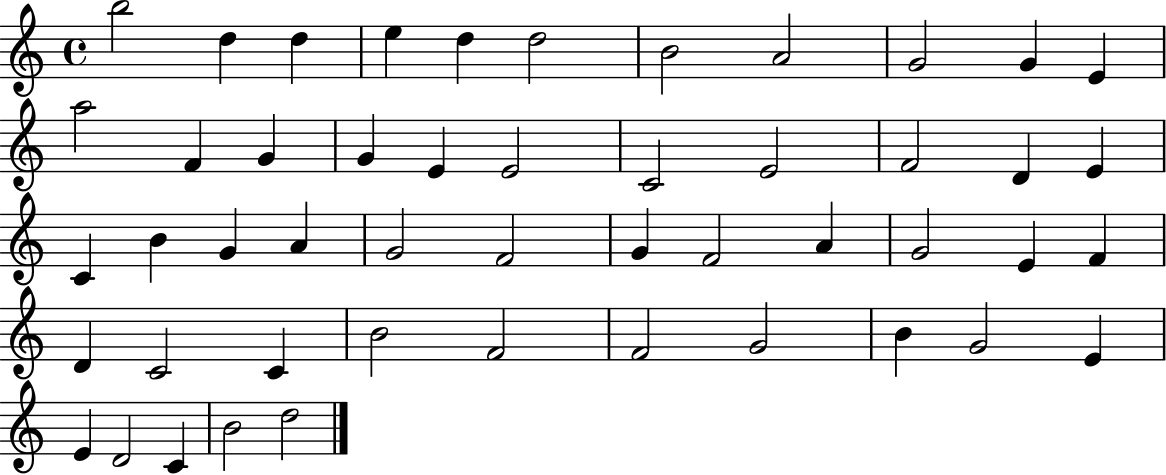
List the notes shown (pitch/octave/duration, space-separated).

B5/h D5/q D5/q E5/q D5/q D5/h B4/h A4/h G4/h G4/q E4/q A5/h F4/q G4/q G4/q E4/q E4/h C4/h E4/h F4/h D4/q E4/q C4/q B4/q G4/q A4/q G4/h F4/h G4/q F4/h A4/q G4/h E4/q F4/q D4/q C4/h C4/q B4/h F4/h F4/h G4/h B4/q G4/h E4/q E4/q D4/h C4/q B4/h D5/h